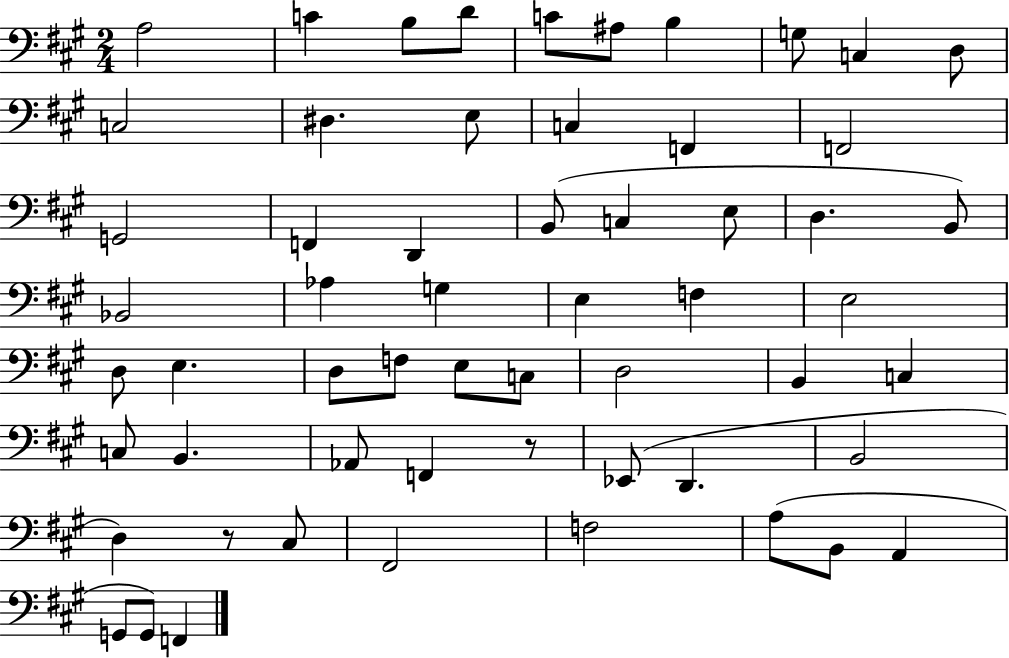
A3/h C4/q B3/e D4/e C4/e A#3/e B3/q G3/e C3/q D3/e C3/h D#3/q. E3/e C3/q F2/q F2/h G2/h F2/q D2/q B2/e C3/q E3/e D3/q. B2/e Bb2/h Ab3/q G3/q E3/q F3/q E3/h D3/e E3/q. D3/e F3/e E3/e C3/e D3/h B2/q C3/q C3/e B2/q. Ab2/e F2/q R/e Eb2/e D2/q. B2/h D3/q R/e C#3/e F#2/h F3/h A3/e B2/e A2/q G2/e G2/e F2/q